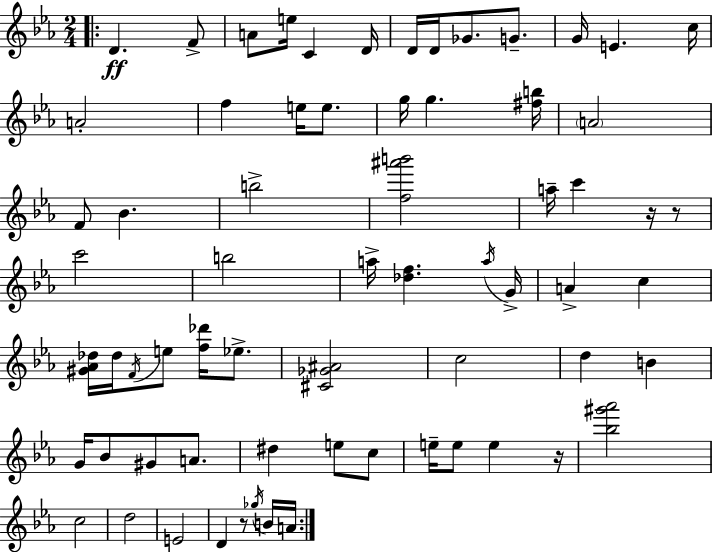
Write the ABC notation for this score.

X:1
T:
M:2/4
L:1/8
K:Eb
|: !ff!D3 !accent!F | =A =e/2 C2 D/2 | D/2 D/2 _G3/2 !tenuto!=G3/2 | G/2 =E3 c/2 |
.=A4 | f2 =e/2 =e3/2 | g/2 g3 [^f=b]/2 | =A4 |
F B3 | !accent!=b4 | [f^a'=b']4 | !tenuto!=a/2 c'2 z/2 z |
c'4 | =b4 | !accent!=a/2 [_df]3 {/=a/2} !accent!G/2 | !accent!=A2 c2 |
[^GA_d]/2 _d/2 {/F/2} =e [f_d']/2 !accent!_e3/2 | [^C_G^A]4 | c4 | d2 =B2 |
G/2 B ^G =A3/2 | ^d2 =e c | !tenuto!=e/2 =e =e2 z/2 | [b^g'a']4 |
c4 | d4 | =E4 | D2 z {/_g/2} =B/2 =A/2 :|